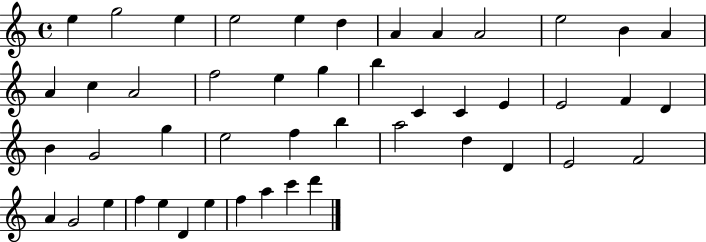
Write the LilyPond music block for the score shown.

{
  \clef treble
  \time 4/4
  \defaultTimeSignature
  \key c \major
  e''4 g''2 e''4 | e''2 e''4 d''4 | a'4 a'4 a'2 | e''2 b'4 a'4 | \break a'4 c''4 a'2 | f''2 e''4 g''4 | b''4 c'4 c'4 e'4 | e'2 f'4 d'4 | \break b'4 g'2 g''4 | e''2 f''4 b''4 | a''2 d''4 d'4 | e'2 f'2 | \break a'4 g'2 e''4 | f''4 e''4 d'4 e''4 | f''4 a''4 c'''4 d'''4 | \bar "|."
}